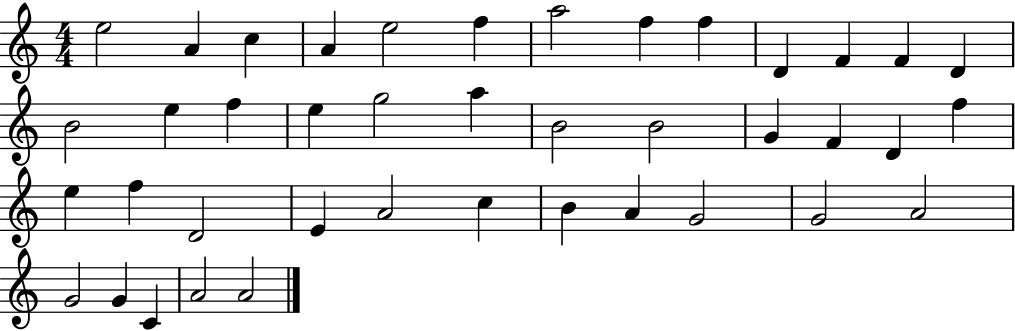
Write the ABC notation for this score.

X:1
T:
M:4/4
L:1/8
K:C
e4 A2 c2 | A2 e4 f2 | a4 f2 f2 | D2 F2 F2 D2 |
B4 e2 f2 | e2 g4 a2 | B4 B4 | G2 F2 D2 f2 |
e2 f2 D4 | E2 A4 c2 | B2 A2 G4 | G4 A4 |
G4 G2 C2 | A4 A4 |]